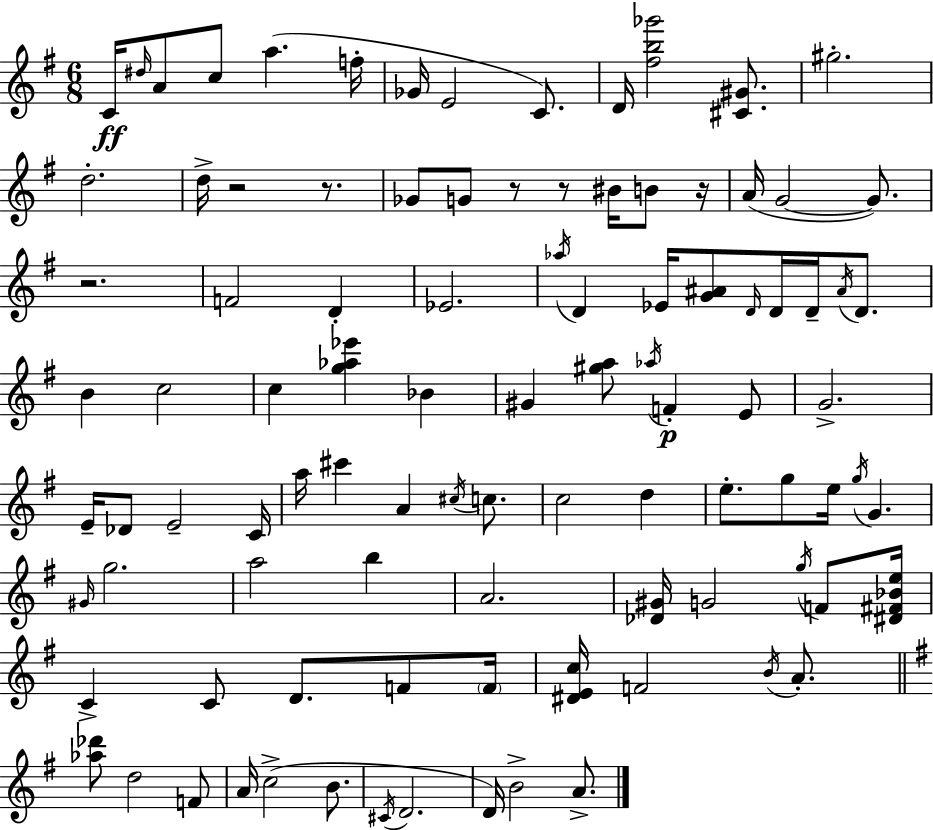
{
  \clef treble
  \numericTimeSignature
  \time 6/8
  \key g \major
  c'16\ff \grace { dis''16 } a'8 c''8 a''4.( f''16-. | ges'16 e'2 c'8.) | d'16 <fis'' b'' ges'''>2 <cis' gis'>8. | gis''2.-. | \break d''2.-. | d''16-> r2 r8. | ges'8 g'8 r8 r8 bis'16 b'8 r16 | a'16( g'2~ g'8.) | \break r2. | f'2 d'4-. | ees'2. | \acciaccatura { aes''16 } d'4 ees'16 <g' ais'>8 \grace { d'16 } d'16 d'16-- \acciaccatura { ais'16 } d'8. | \break b'4 c''2 | c''4 <g'' aes'' ees'''>4 bes'4 | gis'4 <gis'' a''>8 \acciaccatura { aes''16 } f'4-.\p e'8 | g'2.-> | \break e'16-- des'8 e'2-- c'16 | a''16 cis'''4 a'4 \acciaccatura { cis''16 } c''8. | c''2 d''4 | e''8.-. g''8 e''16 \acciaccatura { g''16 } g'4. | \break \grace { gis'16 } g''2. | a''2 b''4 | a'2. | <des' gis'>16 g'2 \acciaccatura { g''16 } f'8 <dis' fis' bes' e''>16 | \break c'4-> c'8 d'8. f'8 \parenthesize f'16 | <dis' e' c''>16 f'2 \acciaccatura { b'16 } a'8.-. | \bar "||" \break \key g \major <aes'' des'''>8 d''2 f'8 | a'16 c''2->( b'8. | \acciaccatura { cis'16 } d'2. | d'16) b'2-> a'8.-> | \break \bar "|."
}